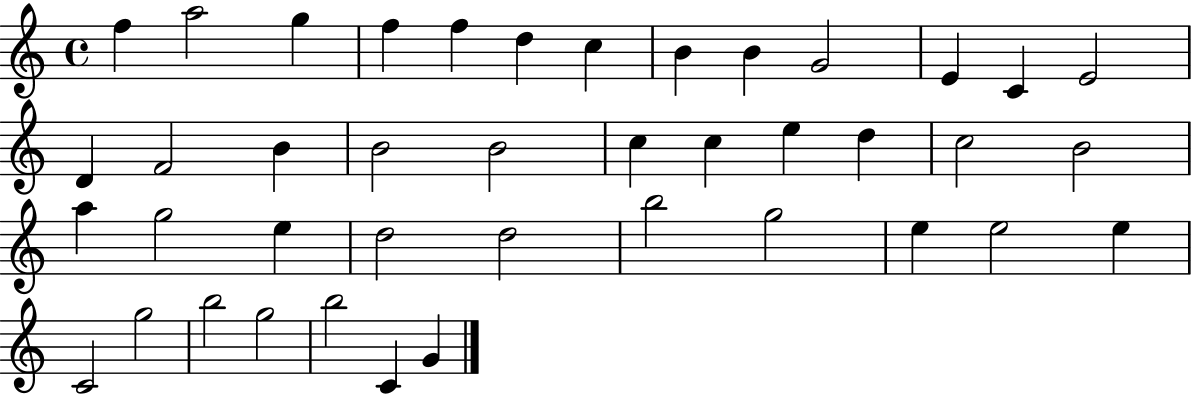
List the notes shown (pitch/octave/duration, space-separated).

F5/q A5/h G5/q F5/q F5/q D5/q C5/q B4/q B4/q G4/h E4/q C4/q E4/h D4/q F4/h B4/q B4/h B4/h C5/q C5/q E5/q D5/q C5/h B4/h A5/q G5/h E5/q D5/h D5/h B5/h G5/h E5/q E5/h E5/q C4/h G5/h B5/h G5/h B5/h C4/q G4/q